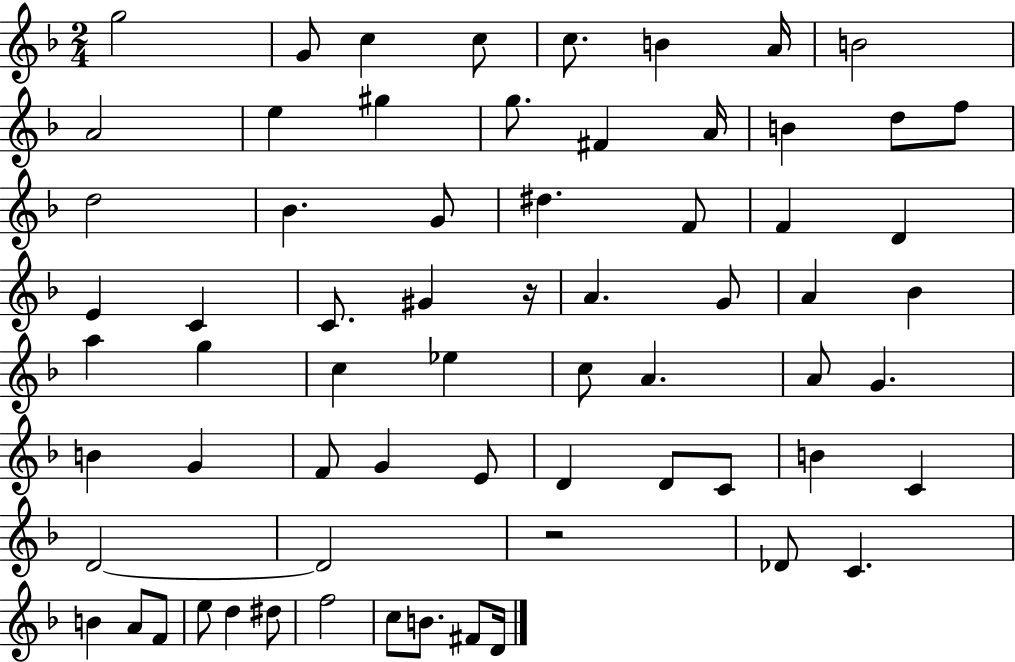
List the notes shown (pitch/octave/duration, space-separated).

G5/h G4/e C5/q C5/e C5/e. B4/q A4/s B4/h A4/h E5/q G#5/q G5/e. F#4/q A4/s B4/q D5/e F5/e D5/h Bb4/q. G4/e D#5/q. F4/e F4/q D4/q E4/q C4/q C4/e. G#4/q R/s A4/q. G4/e A4/q Bb4/q A5/q G5/q C5/q Eb5/q C5/e A4/q. A4/e G4/q. B4/q G4/q F4/e G4/q E4/e D4/q D4/e C4/e B4/q C4/q D4/h D4/h R/h Db4/e C4/q. B4/q A4/e F4/e E5/e D5/q D#5/e F5/h C5/e B4/e. F#4/e D4/s